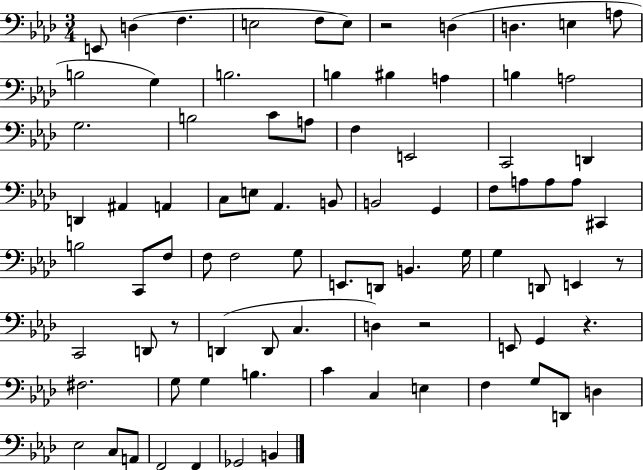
E2/e D3/q F3/q. E3/h F3/e E3/e R/h D3/q D3/q. E3/q A3/e B3/h G3/q B3/h. B3/q B#3/q A3/q B3/q A3/h G3/h. B3/h C4/e A3/e F3/q E2/h C2/h D2/q D2/q A#2/q A2/q C3/e E3/e Ab2/q. B2/e B2/h G2/q F3/e A3/e A3/e A3/e C#2/q B3/h C2/e F3/e F3/e F3/h G3/e E2/e. D2/e B2/q. G3/s G3/q D2/e E2/q R/e C2/h D2/e R/e D2/q D2/e C3/q. D3/q R/h E2/e G2/q R/q. F#3/h. G3/e G3/q B3/q. C4/q C3/q E3/q F3/q G3/e D2/e D3/q Eb3/h C3/e A2/e F2/h F2/q Gb2/h B2/q